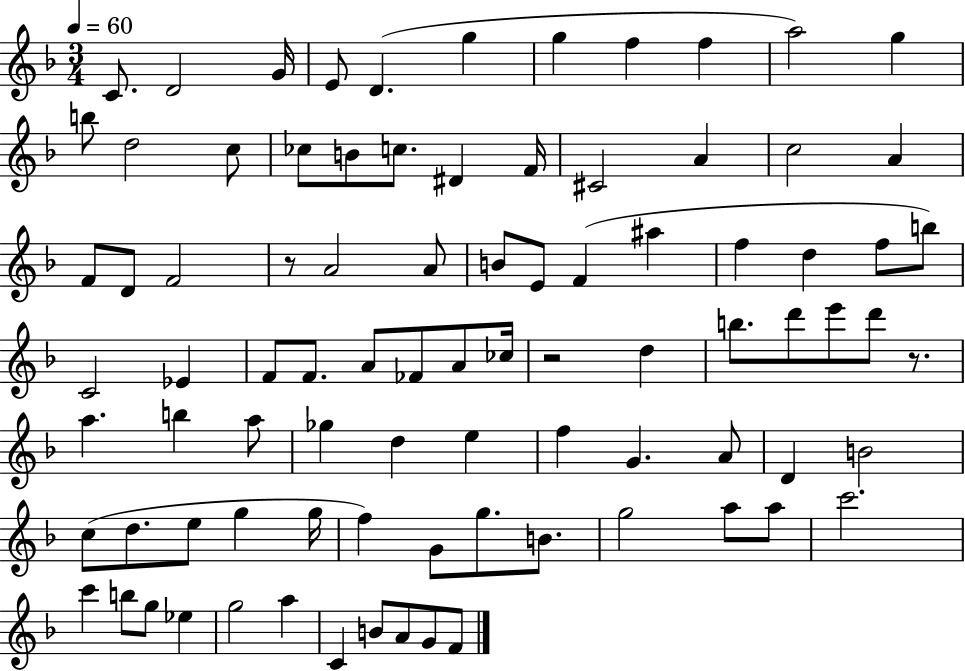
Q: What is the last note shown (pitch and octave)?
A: F4